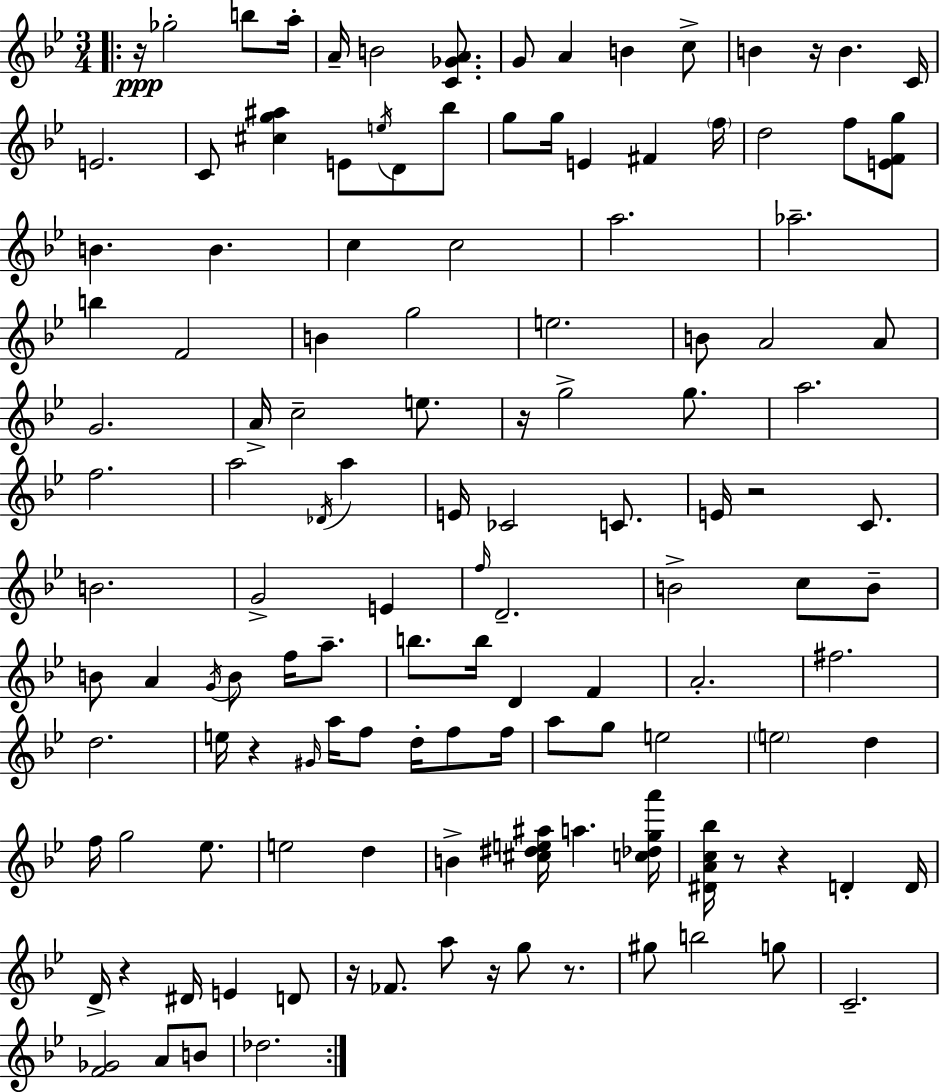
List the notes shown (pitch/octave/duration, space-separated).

R/s Gb5/h B5/e A5/s A4/s B4/h [C4,Gb4,A4]/e. G4/e A4/q B4/q C5/e B4/q R/s B4/q. C4/s E4/h. C4/e [C#5,G5,A#5]/q E4/e {E5/s} D4/e Bb5/e G5/e G5/s E4/q F#4/q F5/s D5/h F5/e [E4,F4,G5]/e B4/q. B4/q. C5/q C5/h A5/h. Ab5/h. B5/q F4/h B4/q G5/h E5/h. B4/e A4/h A4/e G4/h. A4/s C5/h E5/e. R/s G5/h G5/e. A5/h. F5/h. A5/h {Db4/s} A5/q E4/s Cb4/h C4/e. E4/s R/h C4/e. B4/h. G4/h E4/q {F5/s} D4/h. B4/h C5/e B4/e B4/e A4/q {G4/s} B4/e F5/s A5/e. B5/e. B5/s D4/q F4/q A4/h. F#5/h. D5/h. E5/s R/q {G#4/s} A5/s F5/e D5/s F5/e F5/s A5/e G5/e E5/h E5/h D5/q F5/s G5/h Eb5/e. E5/h D5/q B4/q [C#5,D#5,E5,A#5]/s A5/q. [C5,Db5,G5,A6]/s [D#4,A4,C5,Bb5]/s R/e R/q D4/q D4/s D4/s R/q D#4/s E4/q D4/e R/s Fb4/e. A5/e R/s G5/e R/e. G#5/e B5/h G5/e C4/h. [F4,Gb4]/h A4/e B4/e Db5/h.